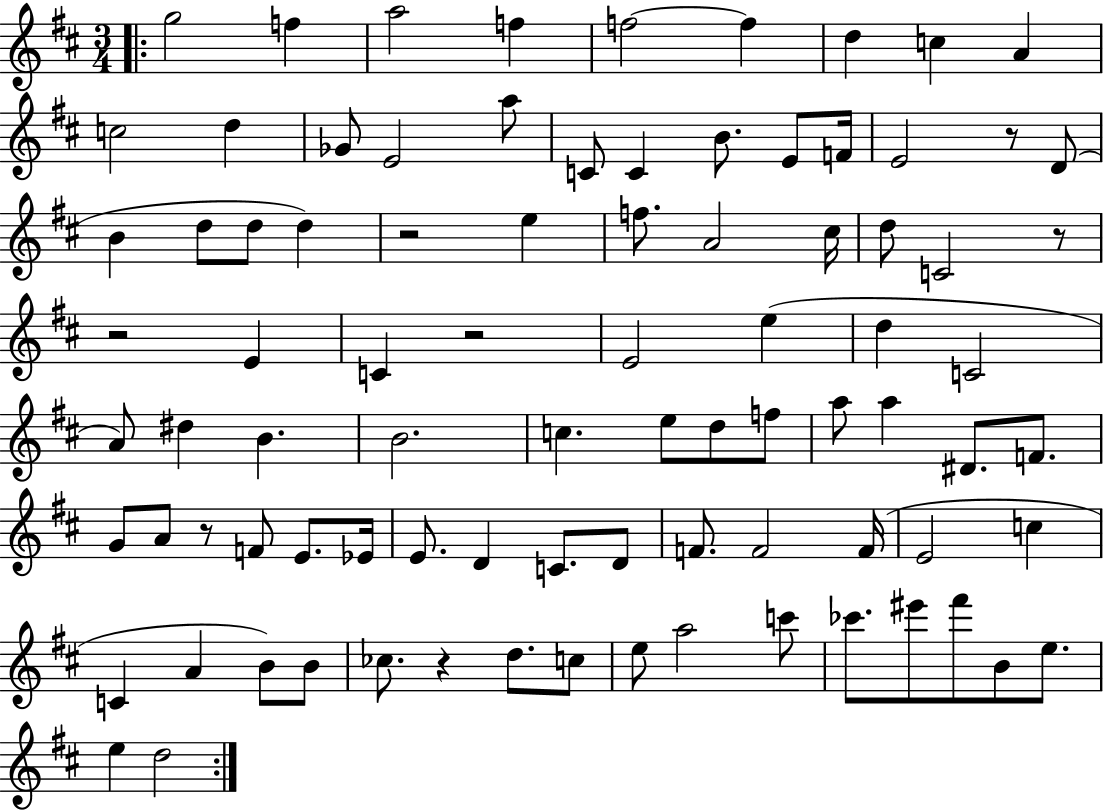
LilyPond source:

{
  \clef treble
  \numericTimeSignature
  \time 3/4
  \key d \major
  \repeat volta 2 { \bar ".|:" g''2 f''4 | a''2 f''4 | f''2~ f''4 | d''4 c''4 a'4 | \break c''2 d''4 | ges'8 e'2 a''8 | c'8 c'4 b'8. e'8 f'16 | e'2 r8 d'8( | \break b'4 d''8 d''8 d''4) | r2 e''4 | f''8. a'2 cis''16 | d''8 c'2 r8 | \break r2 e'4 | c'4 r2 | e'2 e''4( | d''4 c'2 | \break a'8) dis''4 b'4. | b'2. | c''4. e''8 d''8 f''8 | a''8 a''4 dis'8. f'8. | \break g'8 a'8 r8 f'8 e'8. ees'16 | e'8. d'4 c'8. d'8 | f'8. f'2 f'16( | e'2 c''4 | \break c'4 a'4 b'8) b'8 | ces''8. r4 d''8. c''8 | e''8 a''2 c'''8 | ces'''8. eis'''8 fis'''8 b'8 e''8. | \break e''4 d''2 | }
}